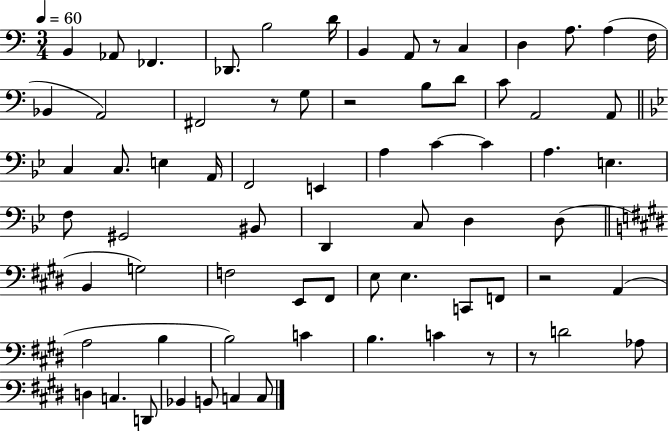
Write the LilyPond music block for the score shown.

{
  \clef bass
  \numericTimeSignature
  \time 3/4
  \key c \major
  \tempo 4 = 60
  b,4 aes,8 fes,4. | des,8. b2 d'16 | b,4 a,8 r8 c4 | d4 a8. a4( f16 | \break bes,4 a,2) | fis,2 r8 g8 | r2 b8 d'8 | c'8 a,2 a,8 | \break \bar "||" \break \key bes \major c4 c8. e4 a,16 | f,2 e,4 | a4 c'4~ c'4 | a4. e4. | \break f8 gis,2 bis,8 | d,4 c8 d4 d8( | \bar "||" \break \key e \major b,4 g2) | f2 e,8 fis,8 | e8 e4. c,8 f,8 | r2 a,4( | \break a2 b4 | b2) c'4 | b4. c'4 r8 | r8 d'2 aes8 | \break d4 c4. d,8 | bes,4 b,8 c4 c8 | \bar "|."
}